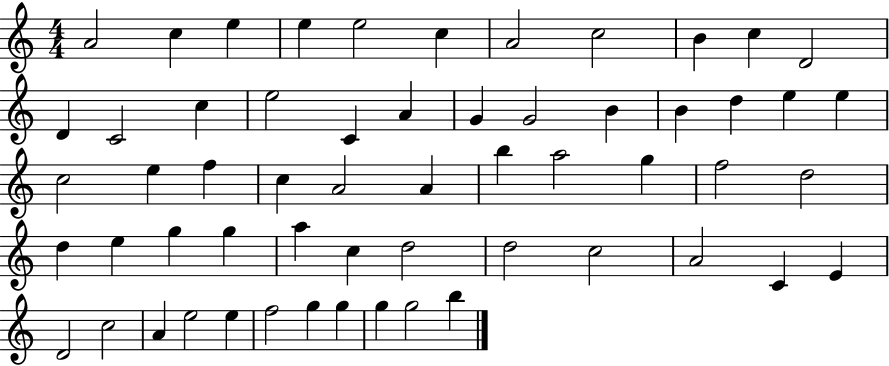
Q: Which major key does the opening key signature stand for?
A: C major